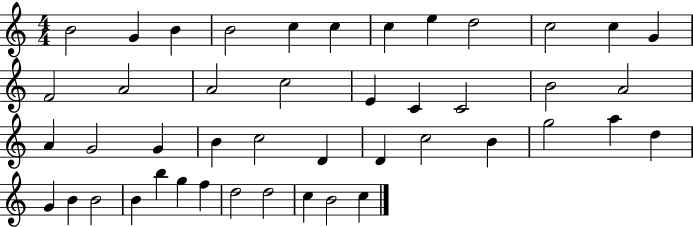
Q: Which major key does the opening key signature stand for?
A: C major